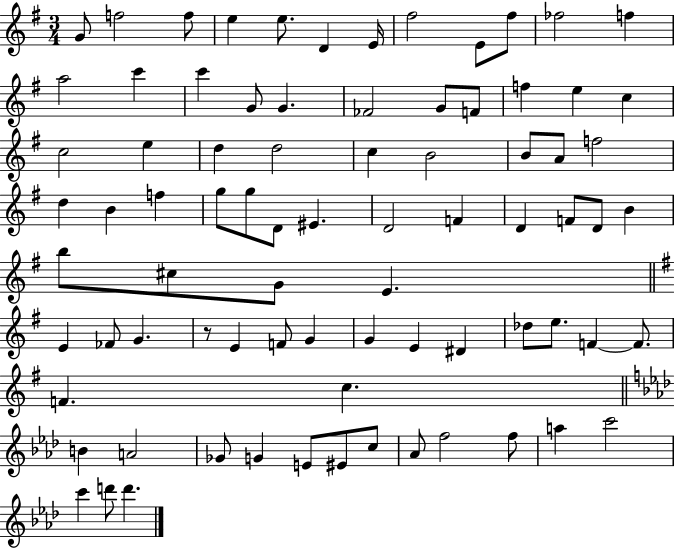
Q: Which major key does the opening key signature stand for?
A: G major